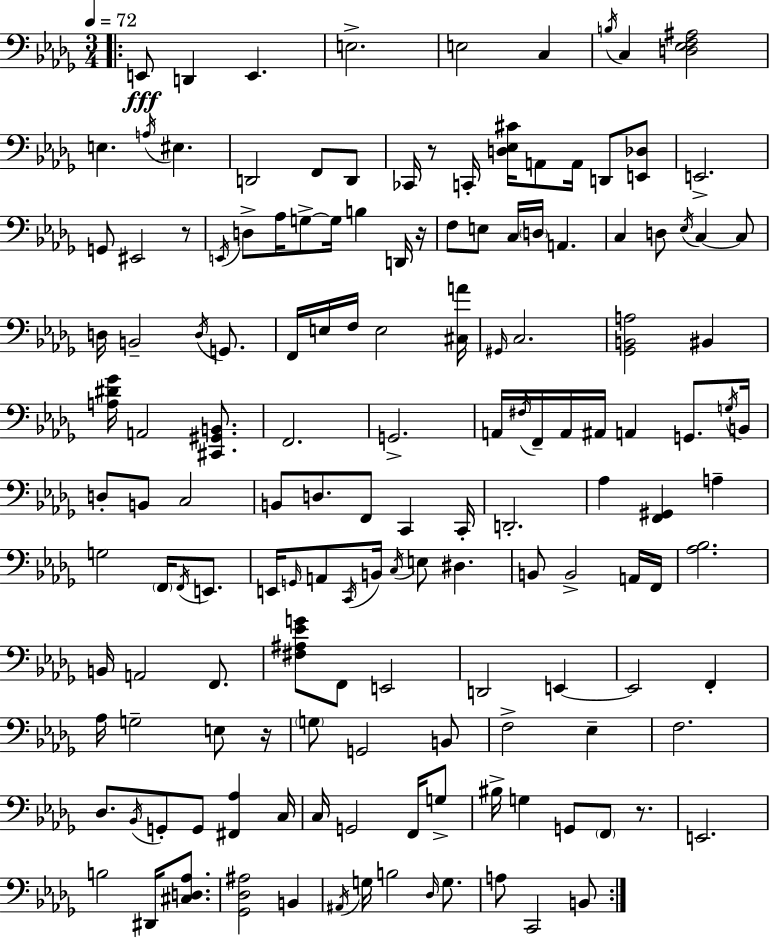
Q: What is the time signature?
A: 3/4